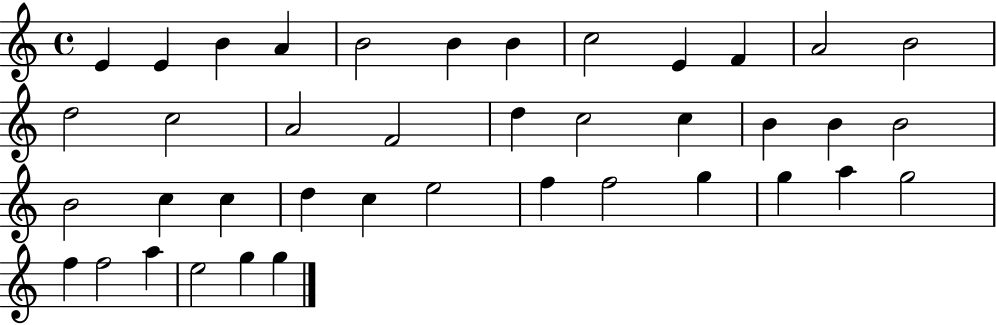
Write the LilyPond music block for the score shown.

{
  \clef treble
  \time 4/4
  \defaultTimeSignature
  \key c \major
  e'4 e'4 b'4 a'4 | b'2 b'4 b'4 | c''2 e'4 f'4 | a'2 b'2 | \break d''2 c''2 | a'2 f'2 | d''4 c''2 c''4 | b'4 b'4 b'2 | \break b'2 c''4 c''4 | d''4 c''4 e''2 | f''4 f''2 g''4 | g''4 a''4 g''2 | \break f''4 f''2 a''4 | e''2 g''4 g''4 | \bar "|."
}